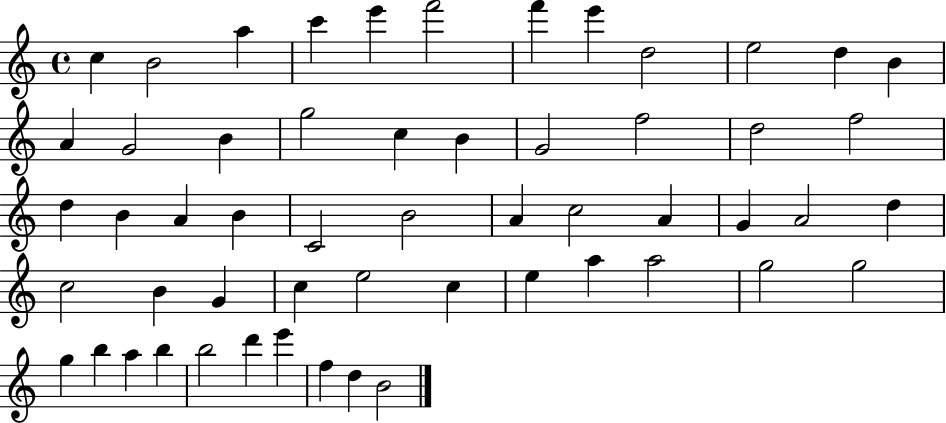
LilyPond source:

{
  \clef treble
  \time 4/4
  \defaultTimeSignature
  \key c \major
  c''4 b'2 a''4 | c'''4 e'''4 f'''2 | f'''4 e'''4 d''2 | e''2 d''4 b'4 | \break a'4 g'2 b'4 | g''2 c''4 b'4 | g'2 f''2 | d''2 f''2 | \break d''4 b'4 a'4 b'4 | c'2 b'2 | a'4 c''2 a'4 | g'4 a'2 d''4 | \break c''2 b'4 g'4 | c''4 e''2 c''4 | e''4 a''4 a''2 | g''2 g''2 | \break g''4 b''4 a''4 b''4 | b''2 d'''4 e'''4 | f''4 d''4 b'2 | \bar "|."
}